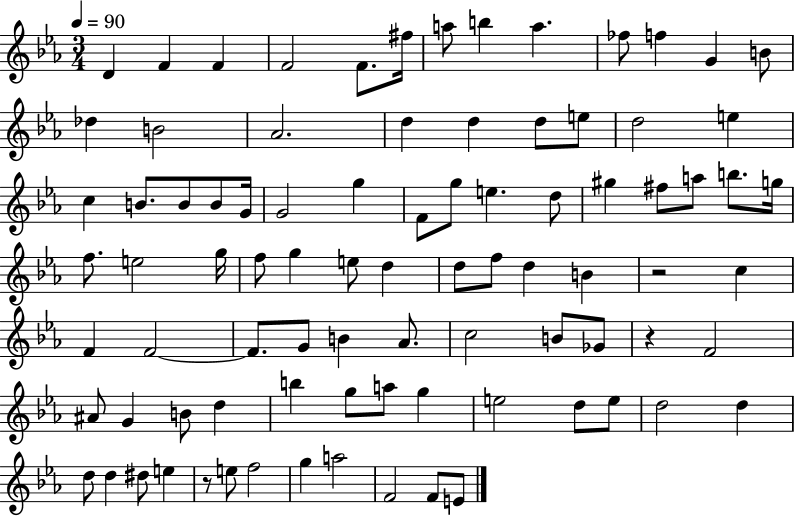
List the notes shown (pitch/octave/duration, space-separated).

D4/q F4/q F4/q F4/h F4/e. F#5/s A5/e B5/q A5/q. Fb5/e F5/q G4/q B4/e Db5/q B4/h Ab4/h. D5/q D5/q D5/e E5/e D5/h E5/q C5/q B4/e. B4/e B4/e G4/s G4/h G5/q F4/e G5/e E5/q. D5/e G#5/q F#5/e A5/e B5/e. G5/s F5/e. E5/h G5/s F5/e G5/q E5/e D5/q D5/e F5/e D5/q B4/q R/h C5/q F4/q F4/h F4/e. G4/e B4/q Ab4/e. C5/h B4/e Gb4/e R/q F4/h A#4/e G4/q B4/e D5/q B5/q G5/e A5/e G5/q E5/h D5/e E5/e D5/h D5/q D5/e D5/q D#5/e E5/q R/e E5/e F5/h G5/q A5/h F4/h F4/e E4/e